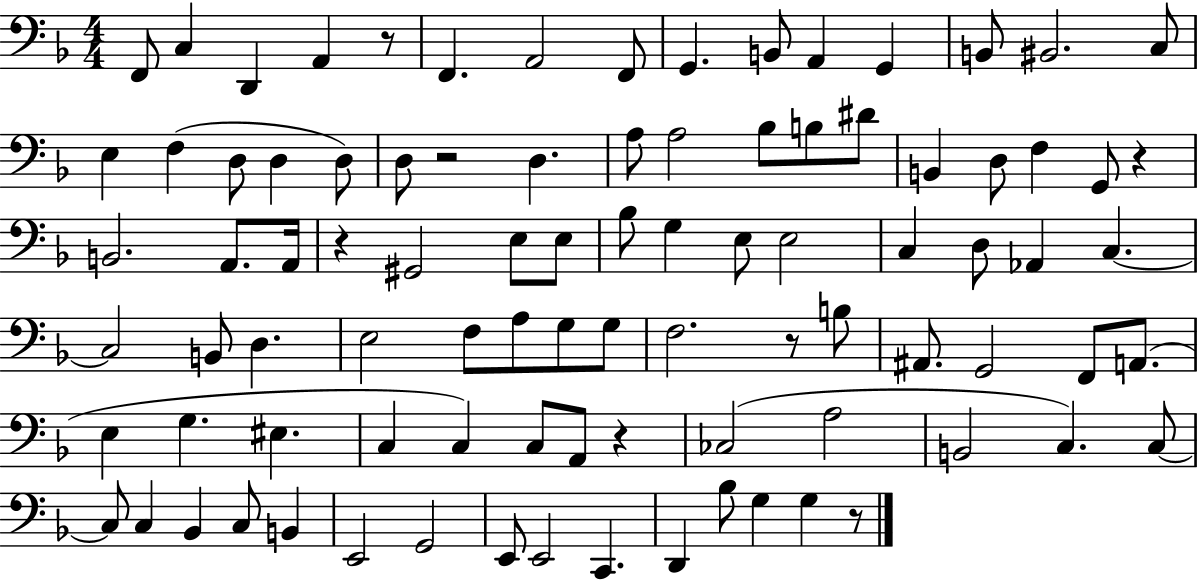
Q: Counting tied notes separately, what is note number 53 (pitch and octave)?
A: F3